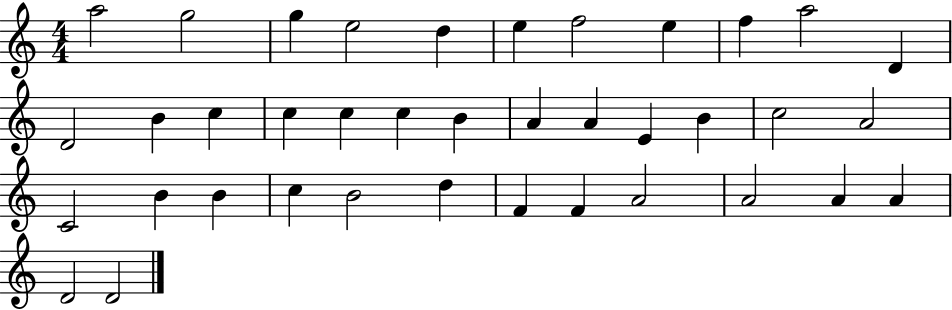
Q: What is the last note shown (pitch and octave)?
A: D4